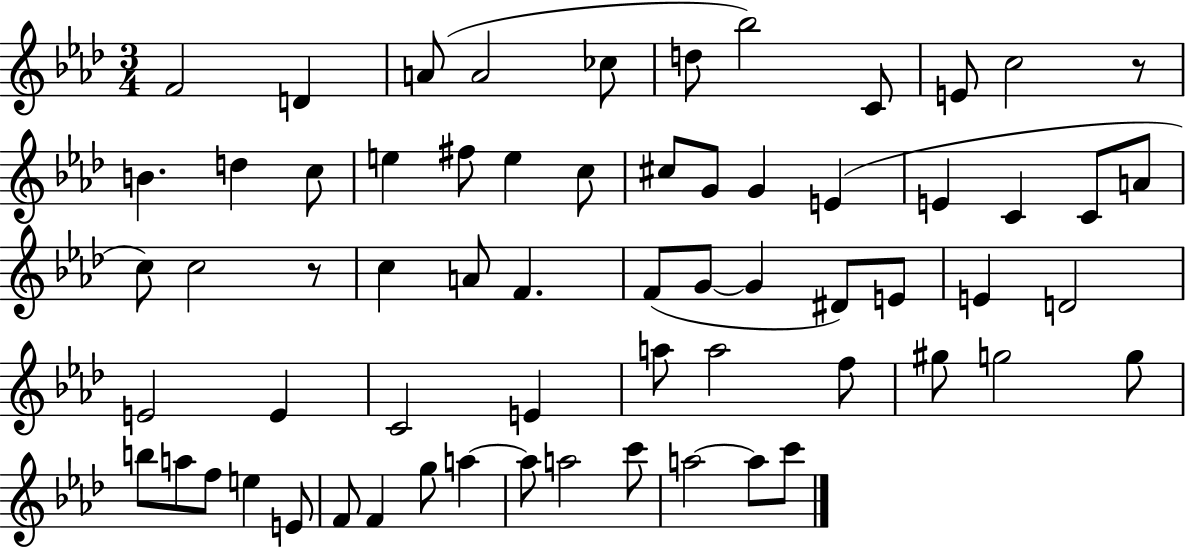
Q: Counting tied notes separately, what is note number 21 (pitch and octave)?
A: E4